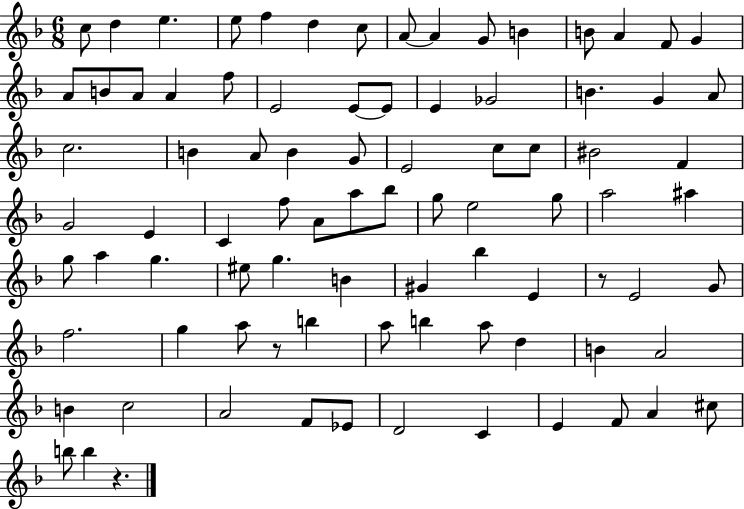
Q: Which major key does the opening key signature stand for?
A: F major